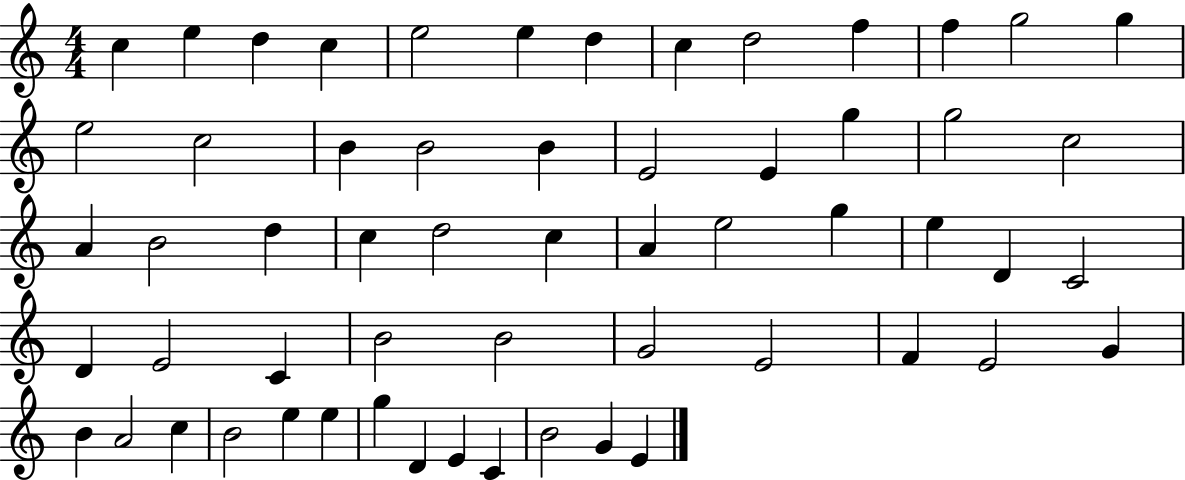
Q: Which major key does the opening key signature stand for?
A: C major